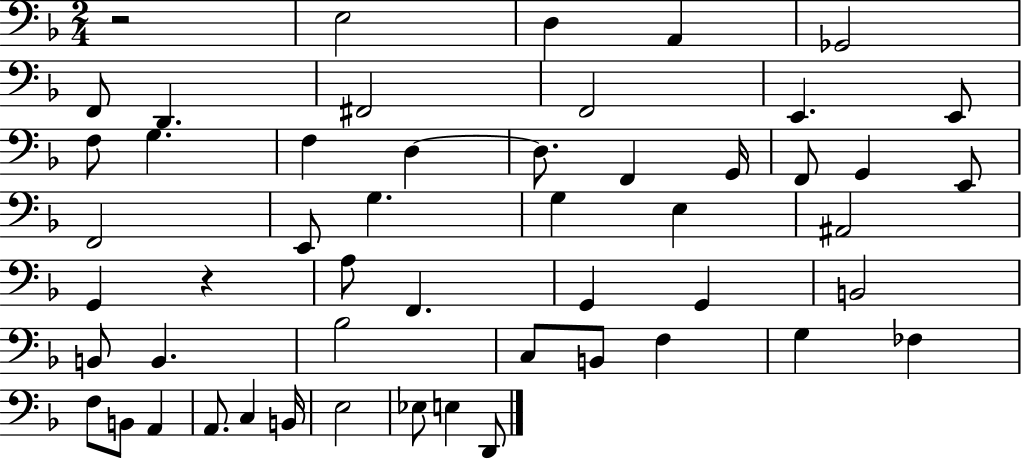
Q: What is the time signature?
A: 2/4